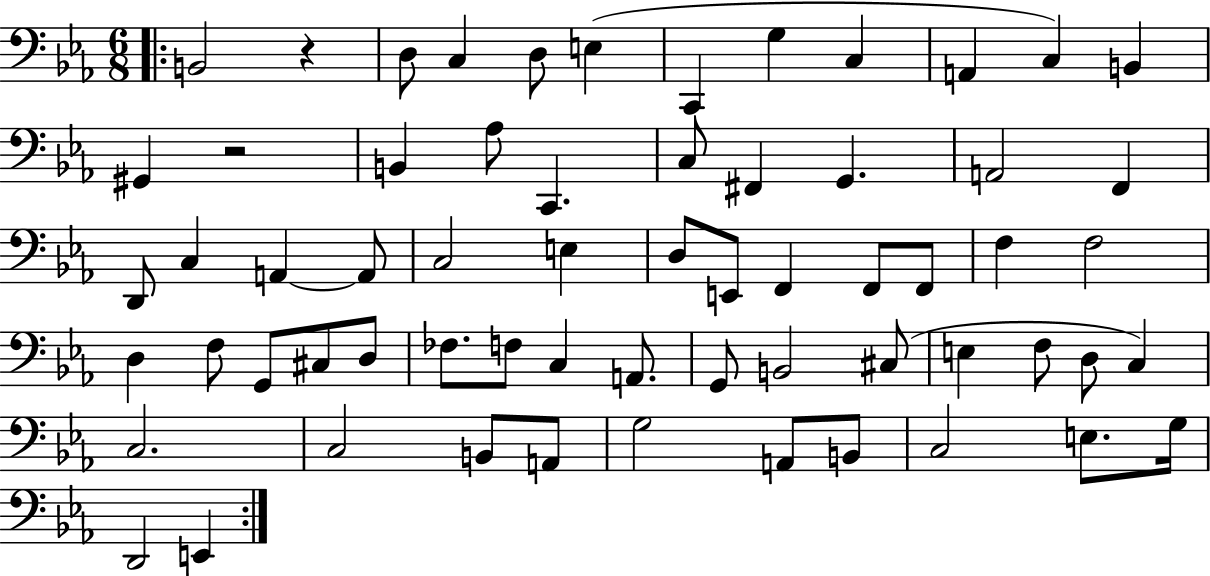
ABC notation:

X:1
T:
M:6/8
L:1/8
K:Eb clef=bass
|: =B,,4 z2 | D, C,2 D, (=E,2 | C,,2 G,2 C,2 | =A,,2 C,2) =B,,2 |
^G,,2 z4 | =B,,2 A, C,,3 | C, ^F,,2 G,,3 | =A,,4 F,,2 |
D,, C,2 =A,,2- =A,, | C,4 =E,2 | D, =E,, F,,2 F,, F,, | F,2 F,4 |
D,2 F, G,, ^C, D, | _F,3/2 =F, C,2 =A,,3/2 | G,, =B,,4 (^C, | =E,2 F, D, C,2) |
C,6 | C,4 =B,, =A,, | G,4 =A,, =B,, | C,4 =E,3/2 G,/2 |
D,,4 =E,,2 :|